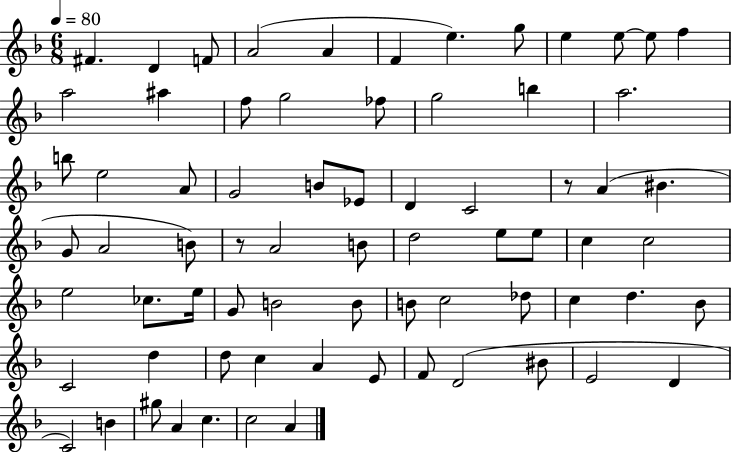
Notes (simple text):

F#4/q. D4/q F4/e A4/h A4/q F4/q E5/q. G5/e E5/q E5/e E5/e F5/q A5/h A#5/q F5/e G5/h Fb5/e G5/h B5/q A5/h. B5/e E5/h A4/e G4/h B4/e Eb4/e D4/q C4/h R/e A4/q B#4/q. G4/e A4/h B4/e R/e A4/h B4/e D5/h E5/e E5/e C5/q C5/h E5/h Cb5/e. E5/s G4/e B4/h B4/e B4/e C5/h Db5/e C5/q D5/q. Bb4/e C4/h D5/q D5/e C5/q A4/q E4/e F4/e D4/h B#4/e E4/h D4/q C4/h B4/q G#5/e A4/q C5/q. C5/h A4/q